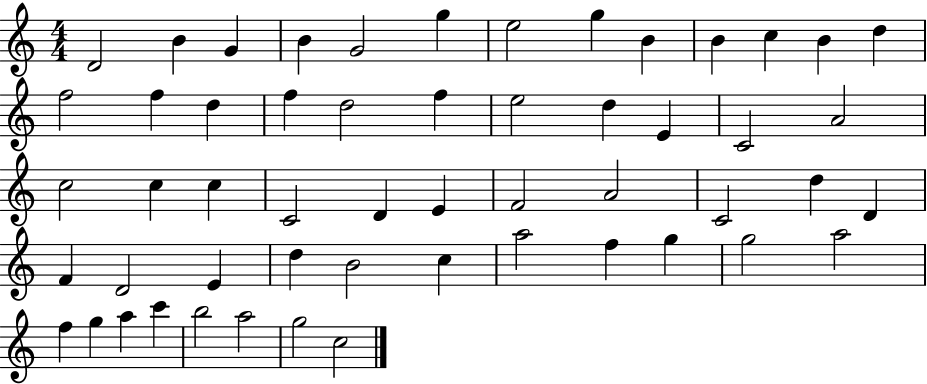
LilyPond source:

{
  \clef treble
  \numericTimeSignature
  \time 4/4
  \key c \major
  d'2 b'4 g'4 | b'4 g'2 g''4 | e''2 g''4 b'4 | b'4 c''4 b'4 d''4 | \break f''2 f''4 d''4 | f''4 d''2 f''4 | e''2 d''4 e'4 | c'2 a'2 | \break c''2 c''4 c''4 | c'2 d'4 e'4 | f'2 a'2 | c'2 d''4 d'4 | \break f'4 d'2 e'4 | d''4 b'2 c''4 | a''2 f''4 g''4 | g''2 a''2 | \break f''4 g''4 a''4 c'''4 | b''2 a''2 | g''2 c''2 | \bar "|."
}